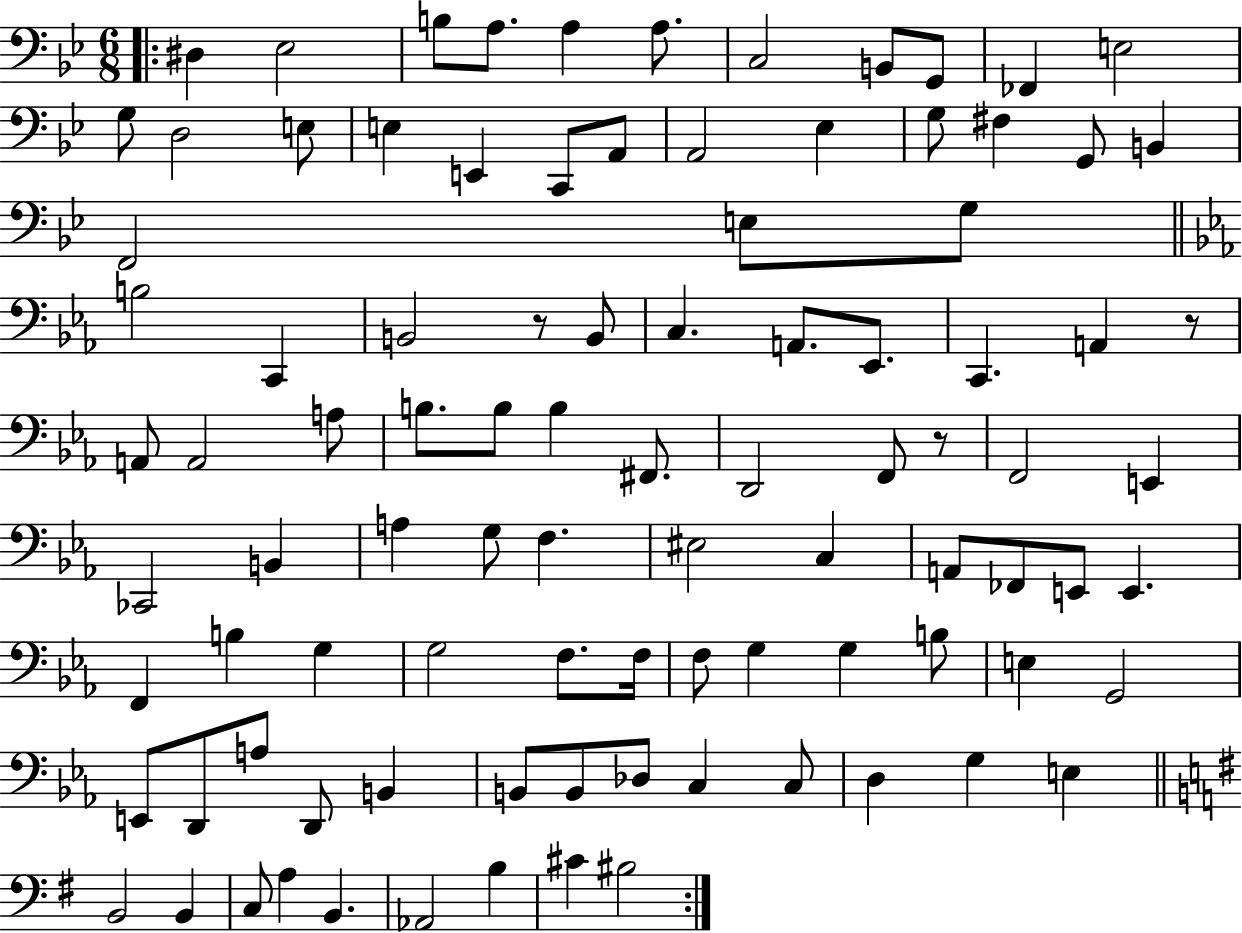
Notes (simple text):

D#3/q Eb3/h B3/e A3/e. A3/q A3/e. C3/h B2/e G2/e Fb2/q E3/h G3/e D3/h E3/e E3/q E2/q C2/e A2/e A2/h Eb3/q G3/e F#3/q G2/e B2/q F2/h E3/e G3/e B3/h C2/q B2/h R/e B2/e C3/q. A2/e. Eb2/e. C2/q. A2/q R/e A2/e A2/h A3/e B3/e. B3/e B3/q F#2/e. D2/h F2/e R/e F2/h E2/q Cb2/h B2/q A3/q G3/e F3/q. E#3/h C3/q A2/e Fb2/e E2/e E2/q. F2/q B3/q G3/q G3/h F3/e. F3/s F3/e G3/q G3/q B3/e E3/q G2/h E2/e D2/e A3/e D2/e B2/q B2/e B2/e Db3/e C3/q C3/e D3/q G3/q E3/q B2/h B2/q C3/e A3/q B2/q. Ab2/h B3/q C#4/q B#3/h